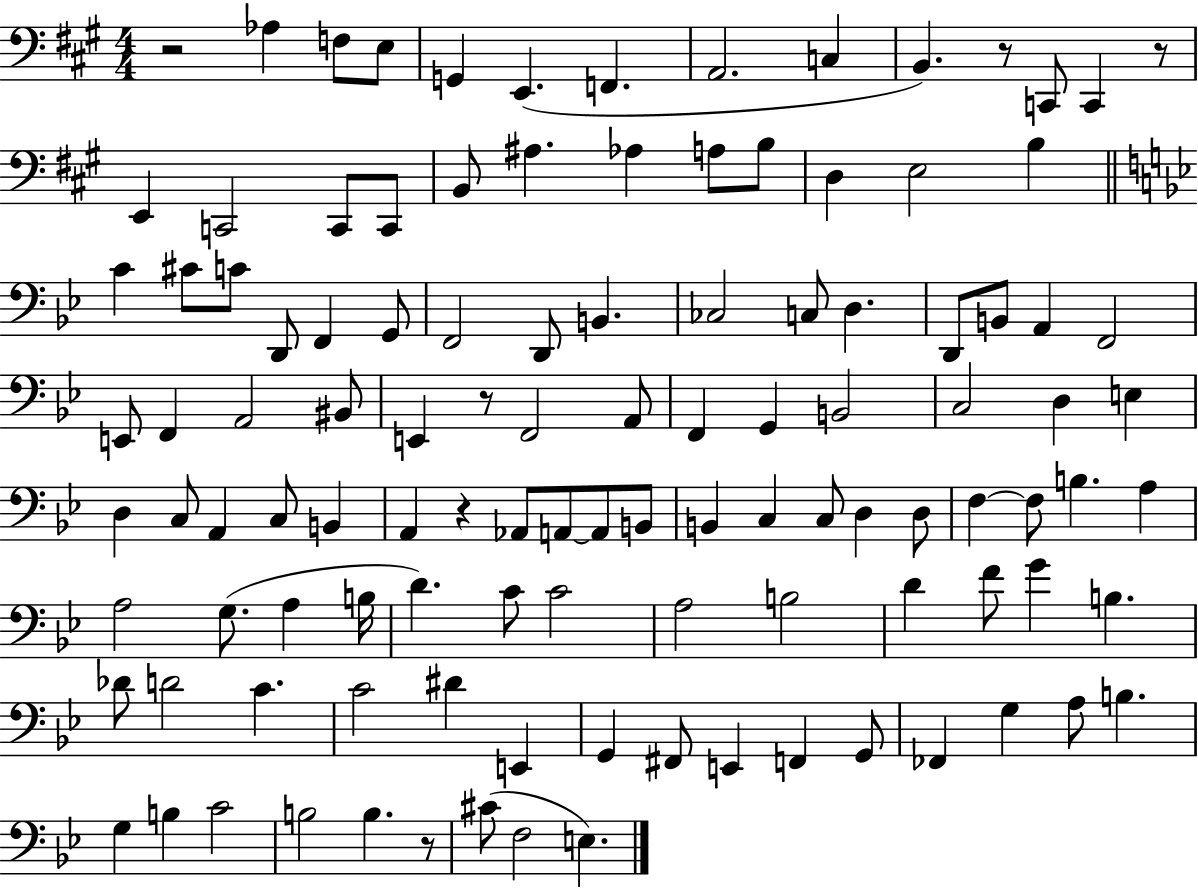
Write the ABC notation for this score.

X:1
T:
M:4/4
L:1/8
K:A clef=bass
z4 _A,2 =F, E, | =G,,2 (E,,3 =F,,3 | A,,6 =C,2 | B,,3) z =C,, =C,,2 z |
E,,2 =C,,4 =C,, =C,, | B,, ^A,3 _A,2 =A, B, | D,2 E,4 B,2 ||
K:Bb clef=bass
C2 ^C =C D,, F,,2 G,, | F,,4 D,, =B,,3 | _C,4 =C, D,3 | D,, =B,, A,,2 F,,4 |
=E,, F,,2 A,,4 ^B,, | =E,,2 z F,,4 A,, | F,,2 G,,2 =B,,4 | C,4 D,2 =E,2 |
D,2 C, A,,2 C, =B,,2 | A,,2 z2 _A,, =A,,- =A,, =B,, | =B,,2 C,2 C, D,2 D, | F,2- F, =B,3 A,2 |
A,4 (G,3/2 A,2 =B,/2 | D3) C C4 | A,4 =B,4 | D2 F G2 =B,3 |
_D =D4 C3 | C4 ^D2 =E,,2 | G,,2 ^F,, =E,,2 =F,,2 G,, | _F,,2 G,2 A, =B,3 |
G,2 =B,2 C4 | =B,4 =B,3 z | (^C F,4 =E,3) |]